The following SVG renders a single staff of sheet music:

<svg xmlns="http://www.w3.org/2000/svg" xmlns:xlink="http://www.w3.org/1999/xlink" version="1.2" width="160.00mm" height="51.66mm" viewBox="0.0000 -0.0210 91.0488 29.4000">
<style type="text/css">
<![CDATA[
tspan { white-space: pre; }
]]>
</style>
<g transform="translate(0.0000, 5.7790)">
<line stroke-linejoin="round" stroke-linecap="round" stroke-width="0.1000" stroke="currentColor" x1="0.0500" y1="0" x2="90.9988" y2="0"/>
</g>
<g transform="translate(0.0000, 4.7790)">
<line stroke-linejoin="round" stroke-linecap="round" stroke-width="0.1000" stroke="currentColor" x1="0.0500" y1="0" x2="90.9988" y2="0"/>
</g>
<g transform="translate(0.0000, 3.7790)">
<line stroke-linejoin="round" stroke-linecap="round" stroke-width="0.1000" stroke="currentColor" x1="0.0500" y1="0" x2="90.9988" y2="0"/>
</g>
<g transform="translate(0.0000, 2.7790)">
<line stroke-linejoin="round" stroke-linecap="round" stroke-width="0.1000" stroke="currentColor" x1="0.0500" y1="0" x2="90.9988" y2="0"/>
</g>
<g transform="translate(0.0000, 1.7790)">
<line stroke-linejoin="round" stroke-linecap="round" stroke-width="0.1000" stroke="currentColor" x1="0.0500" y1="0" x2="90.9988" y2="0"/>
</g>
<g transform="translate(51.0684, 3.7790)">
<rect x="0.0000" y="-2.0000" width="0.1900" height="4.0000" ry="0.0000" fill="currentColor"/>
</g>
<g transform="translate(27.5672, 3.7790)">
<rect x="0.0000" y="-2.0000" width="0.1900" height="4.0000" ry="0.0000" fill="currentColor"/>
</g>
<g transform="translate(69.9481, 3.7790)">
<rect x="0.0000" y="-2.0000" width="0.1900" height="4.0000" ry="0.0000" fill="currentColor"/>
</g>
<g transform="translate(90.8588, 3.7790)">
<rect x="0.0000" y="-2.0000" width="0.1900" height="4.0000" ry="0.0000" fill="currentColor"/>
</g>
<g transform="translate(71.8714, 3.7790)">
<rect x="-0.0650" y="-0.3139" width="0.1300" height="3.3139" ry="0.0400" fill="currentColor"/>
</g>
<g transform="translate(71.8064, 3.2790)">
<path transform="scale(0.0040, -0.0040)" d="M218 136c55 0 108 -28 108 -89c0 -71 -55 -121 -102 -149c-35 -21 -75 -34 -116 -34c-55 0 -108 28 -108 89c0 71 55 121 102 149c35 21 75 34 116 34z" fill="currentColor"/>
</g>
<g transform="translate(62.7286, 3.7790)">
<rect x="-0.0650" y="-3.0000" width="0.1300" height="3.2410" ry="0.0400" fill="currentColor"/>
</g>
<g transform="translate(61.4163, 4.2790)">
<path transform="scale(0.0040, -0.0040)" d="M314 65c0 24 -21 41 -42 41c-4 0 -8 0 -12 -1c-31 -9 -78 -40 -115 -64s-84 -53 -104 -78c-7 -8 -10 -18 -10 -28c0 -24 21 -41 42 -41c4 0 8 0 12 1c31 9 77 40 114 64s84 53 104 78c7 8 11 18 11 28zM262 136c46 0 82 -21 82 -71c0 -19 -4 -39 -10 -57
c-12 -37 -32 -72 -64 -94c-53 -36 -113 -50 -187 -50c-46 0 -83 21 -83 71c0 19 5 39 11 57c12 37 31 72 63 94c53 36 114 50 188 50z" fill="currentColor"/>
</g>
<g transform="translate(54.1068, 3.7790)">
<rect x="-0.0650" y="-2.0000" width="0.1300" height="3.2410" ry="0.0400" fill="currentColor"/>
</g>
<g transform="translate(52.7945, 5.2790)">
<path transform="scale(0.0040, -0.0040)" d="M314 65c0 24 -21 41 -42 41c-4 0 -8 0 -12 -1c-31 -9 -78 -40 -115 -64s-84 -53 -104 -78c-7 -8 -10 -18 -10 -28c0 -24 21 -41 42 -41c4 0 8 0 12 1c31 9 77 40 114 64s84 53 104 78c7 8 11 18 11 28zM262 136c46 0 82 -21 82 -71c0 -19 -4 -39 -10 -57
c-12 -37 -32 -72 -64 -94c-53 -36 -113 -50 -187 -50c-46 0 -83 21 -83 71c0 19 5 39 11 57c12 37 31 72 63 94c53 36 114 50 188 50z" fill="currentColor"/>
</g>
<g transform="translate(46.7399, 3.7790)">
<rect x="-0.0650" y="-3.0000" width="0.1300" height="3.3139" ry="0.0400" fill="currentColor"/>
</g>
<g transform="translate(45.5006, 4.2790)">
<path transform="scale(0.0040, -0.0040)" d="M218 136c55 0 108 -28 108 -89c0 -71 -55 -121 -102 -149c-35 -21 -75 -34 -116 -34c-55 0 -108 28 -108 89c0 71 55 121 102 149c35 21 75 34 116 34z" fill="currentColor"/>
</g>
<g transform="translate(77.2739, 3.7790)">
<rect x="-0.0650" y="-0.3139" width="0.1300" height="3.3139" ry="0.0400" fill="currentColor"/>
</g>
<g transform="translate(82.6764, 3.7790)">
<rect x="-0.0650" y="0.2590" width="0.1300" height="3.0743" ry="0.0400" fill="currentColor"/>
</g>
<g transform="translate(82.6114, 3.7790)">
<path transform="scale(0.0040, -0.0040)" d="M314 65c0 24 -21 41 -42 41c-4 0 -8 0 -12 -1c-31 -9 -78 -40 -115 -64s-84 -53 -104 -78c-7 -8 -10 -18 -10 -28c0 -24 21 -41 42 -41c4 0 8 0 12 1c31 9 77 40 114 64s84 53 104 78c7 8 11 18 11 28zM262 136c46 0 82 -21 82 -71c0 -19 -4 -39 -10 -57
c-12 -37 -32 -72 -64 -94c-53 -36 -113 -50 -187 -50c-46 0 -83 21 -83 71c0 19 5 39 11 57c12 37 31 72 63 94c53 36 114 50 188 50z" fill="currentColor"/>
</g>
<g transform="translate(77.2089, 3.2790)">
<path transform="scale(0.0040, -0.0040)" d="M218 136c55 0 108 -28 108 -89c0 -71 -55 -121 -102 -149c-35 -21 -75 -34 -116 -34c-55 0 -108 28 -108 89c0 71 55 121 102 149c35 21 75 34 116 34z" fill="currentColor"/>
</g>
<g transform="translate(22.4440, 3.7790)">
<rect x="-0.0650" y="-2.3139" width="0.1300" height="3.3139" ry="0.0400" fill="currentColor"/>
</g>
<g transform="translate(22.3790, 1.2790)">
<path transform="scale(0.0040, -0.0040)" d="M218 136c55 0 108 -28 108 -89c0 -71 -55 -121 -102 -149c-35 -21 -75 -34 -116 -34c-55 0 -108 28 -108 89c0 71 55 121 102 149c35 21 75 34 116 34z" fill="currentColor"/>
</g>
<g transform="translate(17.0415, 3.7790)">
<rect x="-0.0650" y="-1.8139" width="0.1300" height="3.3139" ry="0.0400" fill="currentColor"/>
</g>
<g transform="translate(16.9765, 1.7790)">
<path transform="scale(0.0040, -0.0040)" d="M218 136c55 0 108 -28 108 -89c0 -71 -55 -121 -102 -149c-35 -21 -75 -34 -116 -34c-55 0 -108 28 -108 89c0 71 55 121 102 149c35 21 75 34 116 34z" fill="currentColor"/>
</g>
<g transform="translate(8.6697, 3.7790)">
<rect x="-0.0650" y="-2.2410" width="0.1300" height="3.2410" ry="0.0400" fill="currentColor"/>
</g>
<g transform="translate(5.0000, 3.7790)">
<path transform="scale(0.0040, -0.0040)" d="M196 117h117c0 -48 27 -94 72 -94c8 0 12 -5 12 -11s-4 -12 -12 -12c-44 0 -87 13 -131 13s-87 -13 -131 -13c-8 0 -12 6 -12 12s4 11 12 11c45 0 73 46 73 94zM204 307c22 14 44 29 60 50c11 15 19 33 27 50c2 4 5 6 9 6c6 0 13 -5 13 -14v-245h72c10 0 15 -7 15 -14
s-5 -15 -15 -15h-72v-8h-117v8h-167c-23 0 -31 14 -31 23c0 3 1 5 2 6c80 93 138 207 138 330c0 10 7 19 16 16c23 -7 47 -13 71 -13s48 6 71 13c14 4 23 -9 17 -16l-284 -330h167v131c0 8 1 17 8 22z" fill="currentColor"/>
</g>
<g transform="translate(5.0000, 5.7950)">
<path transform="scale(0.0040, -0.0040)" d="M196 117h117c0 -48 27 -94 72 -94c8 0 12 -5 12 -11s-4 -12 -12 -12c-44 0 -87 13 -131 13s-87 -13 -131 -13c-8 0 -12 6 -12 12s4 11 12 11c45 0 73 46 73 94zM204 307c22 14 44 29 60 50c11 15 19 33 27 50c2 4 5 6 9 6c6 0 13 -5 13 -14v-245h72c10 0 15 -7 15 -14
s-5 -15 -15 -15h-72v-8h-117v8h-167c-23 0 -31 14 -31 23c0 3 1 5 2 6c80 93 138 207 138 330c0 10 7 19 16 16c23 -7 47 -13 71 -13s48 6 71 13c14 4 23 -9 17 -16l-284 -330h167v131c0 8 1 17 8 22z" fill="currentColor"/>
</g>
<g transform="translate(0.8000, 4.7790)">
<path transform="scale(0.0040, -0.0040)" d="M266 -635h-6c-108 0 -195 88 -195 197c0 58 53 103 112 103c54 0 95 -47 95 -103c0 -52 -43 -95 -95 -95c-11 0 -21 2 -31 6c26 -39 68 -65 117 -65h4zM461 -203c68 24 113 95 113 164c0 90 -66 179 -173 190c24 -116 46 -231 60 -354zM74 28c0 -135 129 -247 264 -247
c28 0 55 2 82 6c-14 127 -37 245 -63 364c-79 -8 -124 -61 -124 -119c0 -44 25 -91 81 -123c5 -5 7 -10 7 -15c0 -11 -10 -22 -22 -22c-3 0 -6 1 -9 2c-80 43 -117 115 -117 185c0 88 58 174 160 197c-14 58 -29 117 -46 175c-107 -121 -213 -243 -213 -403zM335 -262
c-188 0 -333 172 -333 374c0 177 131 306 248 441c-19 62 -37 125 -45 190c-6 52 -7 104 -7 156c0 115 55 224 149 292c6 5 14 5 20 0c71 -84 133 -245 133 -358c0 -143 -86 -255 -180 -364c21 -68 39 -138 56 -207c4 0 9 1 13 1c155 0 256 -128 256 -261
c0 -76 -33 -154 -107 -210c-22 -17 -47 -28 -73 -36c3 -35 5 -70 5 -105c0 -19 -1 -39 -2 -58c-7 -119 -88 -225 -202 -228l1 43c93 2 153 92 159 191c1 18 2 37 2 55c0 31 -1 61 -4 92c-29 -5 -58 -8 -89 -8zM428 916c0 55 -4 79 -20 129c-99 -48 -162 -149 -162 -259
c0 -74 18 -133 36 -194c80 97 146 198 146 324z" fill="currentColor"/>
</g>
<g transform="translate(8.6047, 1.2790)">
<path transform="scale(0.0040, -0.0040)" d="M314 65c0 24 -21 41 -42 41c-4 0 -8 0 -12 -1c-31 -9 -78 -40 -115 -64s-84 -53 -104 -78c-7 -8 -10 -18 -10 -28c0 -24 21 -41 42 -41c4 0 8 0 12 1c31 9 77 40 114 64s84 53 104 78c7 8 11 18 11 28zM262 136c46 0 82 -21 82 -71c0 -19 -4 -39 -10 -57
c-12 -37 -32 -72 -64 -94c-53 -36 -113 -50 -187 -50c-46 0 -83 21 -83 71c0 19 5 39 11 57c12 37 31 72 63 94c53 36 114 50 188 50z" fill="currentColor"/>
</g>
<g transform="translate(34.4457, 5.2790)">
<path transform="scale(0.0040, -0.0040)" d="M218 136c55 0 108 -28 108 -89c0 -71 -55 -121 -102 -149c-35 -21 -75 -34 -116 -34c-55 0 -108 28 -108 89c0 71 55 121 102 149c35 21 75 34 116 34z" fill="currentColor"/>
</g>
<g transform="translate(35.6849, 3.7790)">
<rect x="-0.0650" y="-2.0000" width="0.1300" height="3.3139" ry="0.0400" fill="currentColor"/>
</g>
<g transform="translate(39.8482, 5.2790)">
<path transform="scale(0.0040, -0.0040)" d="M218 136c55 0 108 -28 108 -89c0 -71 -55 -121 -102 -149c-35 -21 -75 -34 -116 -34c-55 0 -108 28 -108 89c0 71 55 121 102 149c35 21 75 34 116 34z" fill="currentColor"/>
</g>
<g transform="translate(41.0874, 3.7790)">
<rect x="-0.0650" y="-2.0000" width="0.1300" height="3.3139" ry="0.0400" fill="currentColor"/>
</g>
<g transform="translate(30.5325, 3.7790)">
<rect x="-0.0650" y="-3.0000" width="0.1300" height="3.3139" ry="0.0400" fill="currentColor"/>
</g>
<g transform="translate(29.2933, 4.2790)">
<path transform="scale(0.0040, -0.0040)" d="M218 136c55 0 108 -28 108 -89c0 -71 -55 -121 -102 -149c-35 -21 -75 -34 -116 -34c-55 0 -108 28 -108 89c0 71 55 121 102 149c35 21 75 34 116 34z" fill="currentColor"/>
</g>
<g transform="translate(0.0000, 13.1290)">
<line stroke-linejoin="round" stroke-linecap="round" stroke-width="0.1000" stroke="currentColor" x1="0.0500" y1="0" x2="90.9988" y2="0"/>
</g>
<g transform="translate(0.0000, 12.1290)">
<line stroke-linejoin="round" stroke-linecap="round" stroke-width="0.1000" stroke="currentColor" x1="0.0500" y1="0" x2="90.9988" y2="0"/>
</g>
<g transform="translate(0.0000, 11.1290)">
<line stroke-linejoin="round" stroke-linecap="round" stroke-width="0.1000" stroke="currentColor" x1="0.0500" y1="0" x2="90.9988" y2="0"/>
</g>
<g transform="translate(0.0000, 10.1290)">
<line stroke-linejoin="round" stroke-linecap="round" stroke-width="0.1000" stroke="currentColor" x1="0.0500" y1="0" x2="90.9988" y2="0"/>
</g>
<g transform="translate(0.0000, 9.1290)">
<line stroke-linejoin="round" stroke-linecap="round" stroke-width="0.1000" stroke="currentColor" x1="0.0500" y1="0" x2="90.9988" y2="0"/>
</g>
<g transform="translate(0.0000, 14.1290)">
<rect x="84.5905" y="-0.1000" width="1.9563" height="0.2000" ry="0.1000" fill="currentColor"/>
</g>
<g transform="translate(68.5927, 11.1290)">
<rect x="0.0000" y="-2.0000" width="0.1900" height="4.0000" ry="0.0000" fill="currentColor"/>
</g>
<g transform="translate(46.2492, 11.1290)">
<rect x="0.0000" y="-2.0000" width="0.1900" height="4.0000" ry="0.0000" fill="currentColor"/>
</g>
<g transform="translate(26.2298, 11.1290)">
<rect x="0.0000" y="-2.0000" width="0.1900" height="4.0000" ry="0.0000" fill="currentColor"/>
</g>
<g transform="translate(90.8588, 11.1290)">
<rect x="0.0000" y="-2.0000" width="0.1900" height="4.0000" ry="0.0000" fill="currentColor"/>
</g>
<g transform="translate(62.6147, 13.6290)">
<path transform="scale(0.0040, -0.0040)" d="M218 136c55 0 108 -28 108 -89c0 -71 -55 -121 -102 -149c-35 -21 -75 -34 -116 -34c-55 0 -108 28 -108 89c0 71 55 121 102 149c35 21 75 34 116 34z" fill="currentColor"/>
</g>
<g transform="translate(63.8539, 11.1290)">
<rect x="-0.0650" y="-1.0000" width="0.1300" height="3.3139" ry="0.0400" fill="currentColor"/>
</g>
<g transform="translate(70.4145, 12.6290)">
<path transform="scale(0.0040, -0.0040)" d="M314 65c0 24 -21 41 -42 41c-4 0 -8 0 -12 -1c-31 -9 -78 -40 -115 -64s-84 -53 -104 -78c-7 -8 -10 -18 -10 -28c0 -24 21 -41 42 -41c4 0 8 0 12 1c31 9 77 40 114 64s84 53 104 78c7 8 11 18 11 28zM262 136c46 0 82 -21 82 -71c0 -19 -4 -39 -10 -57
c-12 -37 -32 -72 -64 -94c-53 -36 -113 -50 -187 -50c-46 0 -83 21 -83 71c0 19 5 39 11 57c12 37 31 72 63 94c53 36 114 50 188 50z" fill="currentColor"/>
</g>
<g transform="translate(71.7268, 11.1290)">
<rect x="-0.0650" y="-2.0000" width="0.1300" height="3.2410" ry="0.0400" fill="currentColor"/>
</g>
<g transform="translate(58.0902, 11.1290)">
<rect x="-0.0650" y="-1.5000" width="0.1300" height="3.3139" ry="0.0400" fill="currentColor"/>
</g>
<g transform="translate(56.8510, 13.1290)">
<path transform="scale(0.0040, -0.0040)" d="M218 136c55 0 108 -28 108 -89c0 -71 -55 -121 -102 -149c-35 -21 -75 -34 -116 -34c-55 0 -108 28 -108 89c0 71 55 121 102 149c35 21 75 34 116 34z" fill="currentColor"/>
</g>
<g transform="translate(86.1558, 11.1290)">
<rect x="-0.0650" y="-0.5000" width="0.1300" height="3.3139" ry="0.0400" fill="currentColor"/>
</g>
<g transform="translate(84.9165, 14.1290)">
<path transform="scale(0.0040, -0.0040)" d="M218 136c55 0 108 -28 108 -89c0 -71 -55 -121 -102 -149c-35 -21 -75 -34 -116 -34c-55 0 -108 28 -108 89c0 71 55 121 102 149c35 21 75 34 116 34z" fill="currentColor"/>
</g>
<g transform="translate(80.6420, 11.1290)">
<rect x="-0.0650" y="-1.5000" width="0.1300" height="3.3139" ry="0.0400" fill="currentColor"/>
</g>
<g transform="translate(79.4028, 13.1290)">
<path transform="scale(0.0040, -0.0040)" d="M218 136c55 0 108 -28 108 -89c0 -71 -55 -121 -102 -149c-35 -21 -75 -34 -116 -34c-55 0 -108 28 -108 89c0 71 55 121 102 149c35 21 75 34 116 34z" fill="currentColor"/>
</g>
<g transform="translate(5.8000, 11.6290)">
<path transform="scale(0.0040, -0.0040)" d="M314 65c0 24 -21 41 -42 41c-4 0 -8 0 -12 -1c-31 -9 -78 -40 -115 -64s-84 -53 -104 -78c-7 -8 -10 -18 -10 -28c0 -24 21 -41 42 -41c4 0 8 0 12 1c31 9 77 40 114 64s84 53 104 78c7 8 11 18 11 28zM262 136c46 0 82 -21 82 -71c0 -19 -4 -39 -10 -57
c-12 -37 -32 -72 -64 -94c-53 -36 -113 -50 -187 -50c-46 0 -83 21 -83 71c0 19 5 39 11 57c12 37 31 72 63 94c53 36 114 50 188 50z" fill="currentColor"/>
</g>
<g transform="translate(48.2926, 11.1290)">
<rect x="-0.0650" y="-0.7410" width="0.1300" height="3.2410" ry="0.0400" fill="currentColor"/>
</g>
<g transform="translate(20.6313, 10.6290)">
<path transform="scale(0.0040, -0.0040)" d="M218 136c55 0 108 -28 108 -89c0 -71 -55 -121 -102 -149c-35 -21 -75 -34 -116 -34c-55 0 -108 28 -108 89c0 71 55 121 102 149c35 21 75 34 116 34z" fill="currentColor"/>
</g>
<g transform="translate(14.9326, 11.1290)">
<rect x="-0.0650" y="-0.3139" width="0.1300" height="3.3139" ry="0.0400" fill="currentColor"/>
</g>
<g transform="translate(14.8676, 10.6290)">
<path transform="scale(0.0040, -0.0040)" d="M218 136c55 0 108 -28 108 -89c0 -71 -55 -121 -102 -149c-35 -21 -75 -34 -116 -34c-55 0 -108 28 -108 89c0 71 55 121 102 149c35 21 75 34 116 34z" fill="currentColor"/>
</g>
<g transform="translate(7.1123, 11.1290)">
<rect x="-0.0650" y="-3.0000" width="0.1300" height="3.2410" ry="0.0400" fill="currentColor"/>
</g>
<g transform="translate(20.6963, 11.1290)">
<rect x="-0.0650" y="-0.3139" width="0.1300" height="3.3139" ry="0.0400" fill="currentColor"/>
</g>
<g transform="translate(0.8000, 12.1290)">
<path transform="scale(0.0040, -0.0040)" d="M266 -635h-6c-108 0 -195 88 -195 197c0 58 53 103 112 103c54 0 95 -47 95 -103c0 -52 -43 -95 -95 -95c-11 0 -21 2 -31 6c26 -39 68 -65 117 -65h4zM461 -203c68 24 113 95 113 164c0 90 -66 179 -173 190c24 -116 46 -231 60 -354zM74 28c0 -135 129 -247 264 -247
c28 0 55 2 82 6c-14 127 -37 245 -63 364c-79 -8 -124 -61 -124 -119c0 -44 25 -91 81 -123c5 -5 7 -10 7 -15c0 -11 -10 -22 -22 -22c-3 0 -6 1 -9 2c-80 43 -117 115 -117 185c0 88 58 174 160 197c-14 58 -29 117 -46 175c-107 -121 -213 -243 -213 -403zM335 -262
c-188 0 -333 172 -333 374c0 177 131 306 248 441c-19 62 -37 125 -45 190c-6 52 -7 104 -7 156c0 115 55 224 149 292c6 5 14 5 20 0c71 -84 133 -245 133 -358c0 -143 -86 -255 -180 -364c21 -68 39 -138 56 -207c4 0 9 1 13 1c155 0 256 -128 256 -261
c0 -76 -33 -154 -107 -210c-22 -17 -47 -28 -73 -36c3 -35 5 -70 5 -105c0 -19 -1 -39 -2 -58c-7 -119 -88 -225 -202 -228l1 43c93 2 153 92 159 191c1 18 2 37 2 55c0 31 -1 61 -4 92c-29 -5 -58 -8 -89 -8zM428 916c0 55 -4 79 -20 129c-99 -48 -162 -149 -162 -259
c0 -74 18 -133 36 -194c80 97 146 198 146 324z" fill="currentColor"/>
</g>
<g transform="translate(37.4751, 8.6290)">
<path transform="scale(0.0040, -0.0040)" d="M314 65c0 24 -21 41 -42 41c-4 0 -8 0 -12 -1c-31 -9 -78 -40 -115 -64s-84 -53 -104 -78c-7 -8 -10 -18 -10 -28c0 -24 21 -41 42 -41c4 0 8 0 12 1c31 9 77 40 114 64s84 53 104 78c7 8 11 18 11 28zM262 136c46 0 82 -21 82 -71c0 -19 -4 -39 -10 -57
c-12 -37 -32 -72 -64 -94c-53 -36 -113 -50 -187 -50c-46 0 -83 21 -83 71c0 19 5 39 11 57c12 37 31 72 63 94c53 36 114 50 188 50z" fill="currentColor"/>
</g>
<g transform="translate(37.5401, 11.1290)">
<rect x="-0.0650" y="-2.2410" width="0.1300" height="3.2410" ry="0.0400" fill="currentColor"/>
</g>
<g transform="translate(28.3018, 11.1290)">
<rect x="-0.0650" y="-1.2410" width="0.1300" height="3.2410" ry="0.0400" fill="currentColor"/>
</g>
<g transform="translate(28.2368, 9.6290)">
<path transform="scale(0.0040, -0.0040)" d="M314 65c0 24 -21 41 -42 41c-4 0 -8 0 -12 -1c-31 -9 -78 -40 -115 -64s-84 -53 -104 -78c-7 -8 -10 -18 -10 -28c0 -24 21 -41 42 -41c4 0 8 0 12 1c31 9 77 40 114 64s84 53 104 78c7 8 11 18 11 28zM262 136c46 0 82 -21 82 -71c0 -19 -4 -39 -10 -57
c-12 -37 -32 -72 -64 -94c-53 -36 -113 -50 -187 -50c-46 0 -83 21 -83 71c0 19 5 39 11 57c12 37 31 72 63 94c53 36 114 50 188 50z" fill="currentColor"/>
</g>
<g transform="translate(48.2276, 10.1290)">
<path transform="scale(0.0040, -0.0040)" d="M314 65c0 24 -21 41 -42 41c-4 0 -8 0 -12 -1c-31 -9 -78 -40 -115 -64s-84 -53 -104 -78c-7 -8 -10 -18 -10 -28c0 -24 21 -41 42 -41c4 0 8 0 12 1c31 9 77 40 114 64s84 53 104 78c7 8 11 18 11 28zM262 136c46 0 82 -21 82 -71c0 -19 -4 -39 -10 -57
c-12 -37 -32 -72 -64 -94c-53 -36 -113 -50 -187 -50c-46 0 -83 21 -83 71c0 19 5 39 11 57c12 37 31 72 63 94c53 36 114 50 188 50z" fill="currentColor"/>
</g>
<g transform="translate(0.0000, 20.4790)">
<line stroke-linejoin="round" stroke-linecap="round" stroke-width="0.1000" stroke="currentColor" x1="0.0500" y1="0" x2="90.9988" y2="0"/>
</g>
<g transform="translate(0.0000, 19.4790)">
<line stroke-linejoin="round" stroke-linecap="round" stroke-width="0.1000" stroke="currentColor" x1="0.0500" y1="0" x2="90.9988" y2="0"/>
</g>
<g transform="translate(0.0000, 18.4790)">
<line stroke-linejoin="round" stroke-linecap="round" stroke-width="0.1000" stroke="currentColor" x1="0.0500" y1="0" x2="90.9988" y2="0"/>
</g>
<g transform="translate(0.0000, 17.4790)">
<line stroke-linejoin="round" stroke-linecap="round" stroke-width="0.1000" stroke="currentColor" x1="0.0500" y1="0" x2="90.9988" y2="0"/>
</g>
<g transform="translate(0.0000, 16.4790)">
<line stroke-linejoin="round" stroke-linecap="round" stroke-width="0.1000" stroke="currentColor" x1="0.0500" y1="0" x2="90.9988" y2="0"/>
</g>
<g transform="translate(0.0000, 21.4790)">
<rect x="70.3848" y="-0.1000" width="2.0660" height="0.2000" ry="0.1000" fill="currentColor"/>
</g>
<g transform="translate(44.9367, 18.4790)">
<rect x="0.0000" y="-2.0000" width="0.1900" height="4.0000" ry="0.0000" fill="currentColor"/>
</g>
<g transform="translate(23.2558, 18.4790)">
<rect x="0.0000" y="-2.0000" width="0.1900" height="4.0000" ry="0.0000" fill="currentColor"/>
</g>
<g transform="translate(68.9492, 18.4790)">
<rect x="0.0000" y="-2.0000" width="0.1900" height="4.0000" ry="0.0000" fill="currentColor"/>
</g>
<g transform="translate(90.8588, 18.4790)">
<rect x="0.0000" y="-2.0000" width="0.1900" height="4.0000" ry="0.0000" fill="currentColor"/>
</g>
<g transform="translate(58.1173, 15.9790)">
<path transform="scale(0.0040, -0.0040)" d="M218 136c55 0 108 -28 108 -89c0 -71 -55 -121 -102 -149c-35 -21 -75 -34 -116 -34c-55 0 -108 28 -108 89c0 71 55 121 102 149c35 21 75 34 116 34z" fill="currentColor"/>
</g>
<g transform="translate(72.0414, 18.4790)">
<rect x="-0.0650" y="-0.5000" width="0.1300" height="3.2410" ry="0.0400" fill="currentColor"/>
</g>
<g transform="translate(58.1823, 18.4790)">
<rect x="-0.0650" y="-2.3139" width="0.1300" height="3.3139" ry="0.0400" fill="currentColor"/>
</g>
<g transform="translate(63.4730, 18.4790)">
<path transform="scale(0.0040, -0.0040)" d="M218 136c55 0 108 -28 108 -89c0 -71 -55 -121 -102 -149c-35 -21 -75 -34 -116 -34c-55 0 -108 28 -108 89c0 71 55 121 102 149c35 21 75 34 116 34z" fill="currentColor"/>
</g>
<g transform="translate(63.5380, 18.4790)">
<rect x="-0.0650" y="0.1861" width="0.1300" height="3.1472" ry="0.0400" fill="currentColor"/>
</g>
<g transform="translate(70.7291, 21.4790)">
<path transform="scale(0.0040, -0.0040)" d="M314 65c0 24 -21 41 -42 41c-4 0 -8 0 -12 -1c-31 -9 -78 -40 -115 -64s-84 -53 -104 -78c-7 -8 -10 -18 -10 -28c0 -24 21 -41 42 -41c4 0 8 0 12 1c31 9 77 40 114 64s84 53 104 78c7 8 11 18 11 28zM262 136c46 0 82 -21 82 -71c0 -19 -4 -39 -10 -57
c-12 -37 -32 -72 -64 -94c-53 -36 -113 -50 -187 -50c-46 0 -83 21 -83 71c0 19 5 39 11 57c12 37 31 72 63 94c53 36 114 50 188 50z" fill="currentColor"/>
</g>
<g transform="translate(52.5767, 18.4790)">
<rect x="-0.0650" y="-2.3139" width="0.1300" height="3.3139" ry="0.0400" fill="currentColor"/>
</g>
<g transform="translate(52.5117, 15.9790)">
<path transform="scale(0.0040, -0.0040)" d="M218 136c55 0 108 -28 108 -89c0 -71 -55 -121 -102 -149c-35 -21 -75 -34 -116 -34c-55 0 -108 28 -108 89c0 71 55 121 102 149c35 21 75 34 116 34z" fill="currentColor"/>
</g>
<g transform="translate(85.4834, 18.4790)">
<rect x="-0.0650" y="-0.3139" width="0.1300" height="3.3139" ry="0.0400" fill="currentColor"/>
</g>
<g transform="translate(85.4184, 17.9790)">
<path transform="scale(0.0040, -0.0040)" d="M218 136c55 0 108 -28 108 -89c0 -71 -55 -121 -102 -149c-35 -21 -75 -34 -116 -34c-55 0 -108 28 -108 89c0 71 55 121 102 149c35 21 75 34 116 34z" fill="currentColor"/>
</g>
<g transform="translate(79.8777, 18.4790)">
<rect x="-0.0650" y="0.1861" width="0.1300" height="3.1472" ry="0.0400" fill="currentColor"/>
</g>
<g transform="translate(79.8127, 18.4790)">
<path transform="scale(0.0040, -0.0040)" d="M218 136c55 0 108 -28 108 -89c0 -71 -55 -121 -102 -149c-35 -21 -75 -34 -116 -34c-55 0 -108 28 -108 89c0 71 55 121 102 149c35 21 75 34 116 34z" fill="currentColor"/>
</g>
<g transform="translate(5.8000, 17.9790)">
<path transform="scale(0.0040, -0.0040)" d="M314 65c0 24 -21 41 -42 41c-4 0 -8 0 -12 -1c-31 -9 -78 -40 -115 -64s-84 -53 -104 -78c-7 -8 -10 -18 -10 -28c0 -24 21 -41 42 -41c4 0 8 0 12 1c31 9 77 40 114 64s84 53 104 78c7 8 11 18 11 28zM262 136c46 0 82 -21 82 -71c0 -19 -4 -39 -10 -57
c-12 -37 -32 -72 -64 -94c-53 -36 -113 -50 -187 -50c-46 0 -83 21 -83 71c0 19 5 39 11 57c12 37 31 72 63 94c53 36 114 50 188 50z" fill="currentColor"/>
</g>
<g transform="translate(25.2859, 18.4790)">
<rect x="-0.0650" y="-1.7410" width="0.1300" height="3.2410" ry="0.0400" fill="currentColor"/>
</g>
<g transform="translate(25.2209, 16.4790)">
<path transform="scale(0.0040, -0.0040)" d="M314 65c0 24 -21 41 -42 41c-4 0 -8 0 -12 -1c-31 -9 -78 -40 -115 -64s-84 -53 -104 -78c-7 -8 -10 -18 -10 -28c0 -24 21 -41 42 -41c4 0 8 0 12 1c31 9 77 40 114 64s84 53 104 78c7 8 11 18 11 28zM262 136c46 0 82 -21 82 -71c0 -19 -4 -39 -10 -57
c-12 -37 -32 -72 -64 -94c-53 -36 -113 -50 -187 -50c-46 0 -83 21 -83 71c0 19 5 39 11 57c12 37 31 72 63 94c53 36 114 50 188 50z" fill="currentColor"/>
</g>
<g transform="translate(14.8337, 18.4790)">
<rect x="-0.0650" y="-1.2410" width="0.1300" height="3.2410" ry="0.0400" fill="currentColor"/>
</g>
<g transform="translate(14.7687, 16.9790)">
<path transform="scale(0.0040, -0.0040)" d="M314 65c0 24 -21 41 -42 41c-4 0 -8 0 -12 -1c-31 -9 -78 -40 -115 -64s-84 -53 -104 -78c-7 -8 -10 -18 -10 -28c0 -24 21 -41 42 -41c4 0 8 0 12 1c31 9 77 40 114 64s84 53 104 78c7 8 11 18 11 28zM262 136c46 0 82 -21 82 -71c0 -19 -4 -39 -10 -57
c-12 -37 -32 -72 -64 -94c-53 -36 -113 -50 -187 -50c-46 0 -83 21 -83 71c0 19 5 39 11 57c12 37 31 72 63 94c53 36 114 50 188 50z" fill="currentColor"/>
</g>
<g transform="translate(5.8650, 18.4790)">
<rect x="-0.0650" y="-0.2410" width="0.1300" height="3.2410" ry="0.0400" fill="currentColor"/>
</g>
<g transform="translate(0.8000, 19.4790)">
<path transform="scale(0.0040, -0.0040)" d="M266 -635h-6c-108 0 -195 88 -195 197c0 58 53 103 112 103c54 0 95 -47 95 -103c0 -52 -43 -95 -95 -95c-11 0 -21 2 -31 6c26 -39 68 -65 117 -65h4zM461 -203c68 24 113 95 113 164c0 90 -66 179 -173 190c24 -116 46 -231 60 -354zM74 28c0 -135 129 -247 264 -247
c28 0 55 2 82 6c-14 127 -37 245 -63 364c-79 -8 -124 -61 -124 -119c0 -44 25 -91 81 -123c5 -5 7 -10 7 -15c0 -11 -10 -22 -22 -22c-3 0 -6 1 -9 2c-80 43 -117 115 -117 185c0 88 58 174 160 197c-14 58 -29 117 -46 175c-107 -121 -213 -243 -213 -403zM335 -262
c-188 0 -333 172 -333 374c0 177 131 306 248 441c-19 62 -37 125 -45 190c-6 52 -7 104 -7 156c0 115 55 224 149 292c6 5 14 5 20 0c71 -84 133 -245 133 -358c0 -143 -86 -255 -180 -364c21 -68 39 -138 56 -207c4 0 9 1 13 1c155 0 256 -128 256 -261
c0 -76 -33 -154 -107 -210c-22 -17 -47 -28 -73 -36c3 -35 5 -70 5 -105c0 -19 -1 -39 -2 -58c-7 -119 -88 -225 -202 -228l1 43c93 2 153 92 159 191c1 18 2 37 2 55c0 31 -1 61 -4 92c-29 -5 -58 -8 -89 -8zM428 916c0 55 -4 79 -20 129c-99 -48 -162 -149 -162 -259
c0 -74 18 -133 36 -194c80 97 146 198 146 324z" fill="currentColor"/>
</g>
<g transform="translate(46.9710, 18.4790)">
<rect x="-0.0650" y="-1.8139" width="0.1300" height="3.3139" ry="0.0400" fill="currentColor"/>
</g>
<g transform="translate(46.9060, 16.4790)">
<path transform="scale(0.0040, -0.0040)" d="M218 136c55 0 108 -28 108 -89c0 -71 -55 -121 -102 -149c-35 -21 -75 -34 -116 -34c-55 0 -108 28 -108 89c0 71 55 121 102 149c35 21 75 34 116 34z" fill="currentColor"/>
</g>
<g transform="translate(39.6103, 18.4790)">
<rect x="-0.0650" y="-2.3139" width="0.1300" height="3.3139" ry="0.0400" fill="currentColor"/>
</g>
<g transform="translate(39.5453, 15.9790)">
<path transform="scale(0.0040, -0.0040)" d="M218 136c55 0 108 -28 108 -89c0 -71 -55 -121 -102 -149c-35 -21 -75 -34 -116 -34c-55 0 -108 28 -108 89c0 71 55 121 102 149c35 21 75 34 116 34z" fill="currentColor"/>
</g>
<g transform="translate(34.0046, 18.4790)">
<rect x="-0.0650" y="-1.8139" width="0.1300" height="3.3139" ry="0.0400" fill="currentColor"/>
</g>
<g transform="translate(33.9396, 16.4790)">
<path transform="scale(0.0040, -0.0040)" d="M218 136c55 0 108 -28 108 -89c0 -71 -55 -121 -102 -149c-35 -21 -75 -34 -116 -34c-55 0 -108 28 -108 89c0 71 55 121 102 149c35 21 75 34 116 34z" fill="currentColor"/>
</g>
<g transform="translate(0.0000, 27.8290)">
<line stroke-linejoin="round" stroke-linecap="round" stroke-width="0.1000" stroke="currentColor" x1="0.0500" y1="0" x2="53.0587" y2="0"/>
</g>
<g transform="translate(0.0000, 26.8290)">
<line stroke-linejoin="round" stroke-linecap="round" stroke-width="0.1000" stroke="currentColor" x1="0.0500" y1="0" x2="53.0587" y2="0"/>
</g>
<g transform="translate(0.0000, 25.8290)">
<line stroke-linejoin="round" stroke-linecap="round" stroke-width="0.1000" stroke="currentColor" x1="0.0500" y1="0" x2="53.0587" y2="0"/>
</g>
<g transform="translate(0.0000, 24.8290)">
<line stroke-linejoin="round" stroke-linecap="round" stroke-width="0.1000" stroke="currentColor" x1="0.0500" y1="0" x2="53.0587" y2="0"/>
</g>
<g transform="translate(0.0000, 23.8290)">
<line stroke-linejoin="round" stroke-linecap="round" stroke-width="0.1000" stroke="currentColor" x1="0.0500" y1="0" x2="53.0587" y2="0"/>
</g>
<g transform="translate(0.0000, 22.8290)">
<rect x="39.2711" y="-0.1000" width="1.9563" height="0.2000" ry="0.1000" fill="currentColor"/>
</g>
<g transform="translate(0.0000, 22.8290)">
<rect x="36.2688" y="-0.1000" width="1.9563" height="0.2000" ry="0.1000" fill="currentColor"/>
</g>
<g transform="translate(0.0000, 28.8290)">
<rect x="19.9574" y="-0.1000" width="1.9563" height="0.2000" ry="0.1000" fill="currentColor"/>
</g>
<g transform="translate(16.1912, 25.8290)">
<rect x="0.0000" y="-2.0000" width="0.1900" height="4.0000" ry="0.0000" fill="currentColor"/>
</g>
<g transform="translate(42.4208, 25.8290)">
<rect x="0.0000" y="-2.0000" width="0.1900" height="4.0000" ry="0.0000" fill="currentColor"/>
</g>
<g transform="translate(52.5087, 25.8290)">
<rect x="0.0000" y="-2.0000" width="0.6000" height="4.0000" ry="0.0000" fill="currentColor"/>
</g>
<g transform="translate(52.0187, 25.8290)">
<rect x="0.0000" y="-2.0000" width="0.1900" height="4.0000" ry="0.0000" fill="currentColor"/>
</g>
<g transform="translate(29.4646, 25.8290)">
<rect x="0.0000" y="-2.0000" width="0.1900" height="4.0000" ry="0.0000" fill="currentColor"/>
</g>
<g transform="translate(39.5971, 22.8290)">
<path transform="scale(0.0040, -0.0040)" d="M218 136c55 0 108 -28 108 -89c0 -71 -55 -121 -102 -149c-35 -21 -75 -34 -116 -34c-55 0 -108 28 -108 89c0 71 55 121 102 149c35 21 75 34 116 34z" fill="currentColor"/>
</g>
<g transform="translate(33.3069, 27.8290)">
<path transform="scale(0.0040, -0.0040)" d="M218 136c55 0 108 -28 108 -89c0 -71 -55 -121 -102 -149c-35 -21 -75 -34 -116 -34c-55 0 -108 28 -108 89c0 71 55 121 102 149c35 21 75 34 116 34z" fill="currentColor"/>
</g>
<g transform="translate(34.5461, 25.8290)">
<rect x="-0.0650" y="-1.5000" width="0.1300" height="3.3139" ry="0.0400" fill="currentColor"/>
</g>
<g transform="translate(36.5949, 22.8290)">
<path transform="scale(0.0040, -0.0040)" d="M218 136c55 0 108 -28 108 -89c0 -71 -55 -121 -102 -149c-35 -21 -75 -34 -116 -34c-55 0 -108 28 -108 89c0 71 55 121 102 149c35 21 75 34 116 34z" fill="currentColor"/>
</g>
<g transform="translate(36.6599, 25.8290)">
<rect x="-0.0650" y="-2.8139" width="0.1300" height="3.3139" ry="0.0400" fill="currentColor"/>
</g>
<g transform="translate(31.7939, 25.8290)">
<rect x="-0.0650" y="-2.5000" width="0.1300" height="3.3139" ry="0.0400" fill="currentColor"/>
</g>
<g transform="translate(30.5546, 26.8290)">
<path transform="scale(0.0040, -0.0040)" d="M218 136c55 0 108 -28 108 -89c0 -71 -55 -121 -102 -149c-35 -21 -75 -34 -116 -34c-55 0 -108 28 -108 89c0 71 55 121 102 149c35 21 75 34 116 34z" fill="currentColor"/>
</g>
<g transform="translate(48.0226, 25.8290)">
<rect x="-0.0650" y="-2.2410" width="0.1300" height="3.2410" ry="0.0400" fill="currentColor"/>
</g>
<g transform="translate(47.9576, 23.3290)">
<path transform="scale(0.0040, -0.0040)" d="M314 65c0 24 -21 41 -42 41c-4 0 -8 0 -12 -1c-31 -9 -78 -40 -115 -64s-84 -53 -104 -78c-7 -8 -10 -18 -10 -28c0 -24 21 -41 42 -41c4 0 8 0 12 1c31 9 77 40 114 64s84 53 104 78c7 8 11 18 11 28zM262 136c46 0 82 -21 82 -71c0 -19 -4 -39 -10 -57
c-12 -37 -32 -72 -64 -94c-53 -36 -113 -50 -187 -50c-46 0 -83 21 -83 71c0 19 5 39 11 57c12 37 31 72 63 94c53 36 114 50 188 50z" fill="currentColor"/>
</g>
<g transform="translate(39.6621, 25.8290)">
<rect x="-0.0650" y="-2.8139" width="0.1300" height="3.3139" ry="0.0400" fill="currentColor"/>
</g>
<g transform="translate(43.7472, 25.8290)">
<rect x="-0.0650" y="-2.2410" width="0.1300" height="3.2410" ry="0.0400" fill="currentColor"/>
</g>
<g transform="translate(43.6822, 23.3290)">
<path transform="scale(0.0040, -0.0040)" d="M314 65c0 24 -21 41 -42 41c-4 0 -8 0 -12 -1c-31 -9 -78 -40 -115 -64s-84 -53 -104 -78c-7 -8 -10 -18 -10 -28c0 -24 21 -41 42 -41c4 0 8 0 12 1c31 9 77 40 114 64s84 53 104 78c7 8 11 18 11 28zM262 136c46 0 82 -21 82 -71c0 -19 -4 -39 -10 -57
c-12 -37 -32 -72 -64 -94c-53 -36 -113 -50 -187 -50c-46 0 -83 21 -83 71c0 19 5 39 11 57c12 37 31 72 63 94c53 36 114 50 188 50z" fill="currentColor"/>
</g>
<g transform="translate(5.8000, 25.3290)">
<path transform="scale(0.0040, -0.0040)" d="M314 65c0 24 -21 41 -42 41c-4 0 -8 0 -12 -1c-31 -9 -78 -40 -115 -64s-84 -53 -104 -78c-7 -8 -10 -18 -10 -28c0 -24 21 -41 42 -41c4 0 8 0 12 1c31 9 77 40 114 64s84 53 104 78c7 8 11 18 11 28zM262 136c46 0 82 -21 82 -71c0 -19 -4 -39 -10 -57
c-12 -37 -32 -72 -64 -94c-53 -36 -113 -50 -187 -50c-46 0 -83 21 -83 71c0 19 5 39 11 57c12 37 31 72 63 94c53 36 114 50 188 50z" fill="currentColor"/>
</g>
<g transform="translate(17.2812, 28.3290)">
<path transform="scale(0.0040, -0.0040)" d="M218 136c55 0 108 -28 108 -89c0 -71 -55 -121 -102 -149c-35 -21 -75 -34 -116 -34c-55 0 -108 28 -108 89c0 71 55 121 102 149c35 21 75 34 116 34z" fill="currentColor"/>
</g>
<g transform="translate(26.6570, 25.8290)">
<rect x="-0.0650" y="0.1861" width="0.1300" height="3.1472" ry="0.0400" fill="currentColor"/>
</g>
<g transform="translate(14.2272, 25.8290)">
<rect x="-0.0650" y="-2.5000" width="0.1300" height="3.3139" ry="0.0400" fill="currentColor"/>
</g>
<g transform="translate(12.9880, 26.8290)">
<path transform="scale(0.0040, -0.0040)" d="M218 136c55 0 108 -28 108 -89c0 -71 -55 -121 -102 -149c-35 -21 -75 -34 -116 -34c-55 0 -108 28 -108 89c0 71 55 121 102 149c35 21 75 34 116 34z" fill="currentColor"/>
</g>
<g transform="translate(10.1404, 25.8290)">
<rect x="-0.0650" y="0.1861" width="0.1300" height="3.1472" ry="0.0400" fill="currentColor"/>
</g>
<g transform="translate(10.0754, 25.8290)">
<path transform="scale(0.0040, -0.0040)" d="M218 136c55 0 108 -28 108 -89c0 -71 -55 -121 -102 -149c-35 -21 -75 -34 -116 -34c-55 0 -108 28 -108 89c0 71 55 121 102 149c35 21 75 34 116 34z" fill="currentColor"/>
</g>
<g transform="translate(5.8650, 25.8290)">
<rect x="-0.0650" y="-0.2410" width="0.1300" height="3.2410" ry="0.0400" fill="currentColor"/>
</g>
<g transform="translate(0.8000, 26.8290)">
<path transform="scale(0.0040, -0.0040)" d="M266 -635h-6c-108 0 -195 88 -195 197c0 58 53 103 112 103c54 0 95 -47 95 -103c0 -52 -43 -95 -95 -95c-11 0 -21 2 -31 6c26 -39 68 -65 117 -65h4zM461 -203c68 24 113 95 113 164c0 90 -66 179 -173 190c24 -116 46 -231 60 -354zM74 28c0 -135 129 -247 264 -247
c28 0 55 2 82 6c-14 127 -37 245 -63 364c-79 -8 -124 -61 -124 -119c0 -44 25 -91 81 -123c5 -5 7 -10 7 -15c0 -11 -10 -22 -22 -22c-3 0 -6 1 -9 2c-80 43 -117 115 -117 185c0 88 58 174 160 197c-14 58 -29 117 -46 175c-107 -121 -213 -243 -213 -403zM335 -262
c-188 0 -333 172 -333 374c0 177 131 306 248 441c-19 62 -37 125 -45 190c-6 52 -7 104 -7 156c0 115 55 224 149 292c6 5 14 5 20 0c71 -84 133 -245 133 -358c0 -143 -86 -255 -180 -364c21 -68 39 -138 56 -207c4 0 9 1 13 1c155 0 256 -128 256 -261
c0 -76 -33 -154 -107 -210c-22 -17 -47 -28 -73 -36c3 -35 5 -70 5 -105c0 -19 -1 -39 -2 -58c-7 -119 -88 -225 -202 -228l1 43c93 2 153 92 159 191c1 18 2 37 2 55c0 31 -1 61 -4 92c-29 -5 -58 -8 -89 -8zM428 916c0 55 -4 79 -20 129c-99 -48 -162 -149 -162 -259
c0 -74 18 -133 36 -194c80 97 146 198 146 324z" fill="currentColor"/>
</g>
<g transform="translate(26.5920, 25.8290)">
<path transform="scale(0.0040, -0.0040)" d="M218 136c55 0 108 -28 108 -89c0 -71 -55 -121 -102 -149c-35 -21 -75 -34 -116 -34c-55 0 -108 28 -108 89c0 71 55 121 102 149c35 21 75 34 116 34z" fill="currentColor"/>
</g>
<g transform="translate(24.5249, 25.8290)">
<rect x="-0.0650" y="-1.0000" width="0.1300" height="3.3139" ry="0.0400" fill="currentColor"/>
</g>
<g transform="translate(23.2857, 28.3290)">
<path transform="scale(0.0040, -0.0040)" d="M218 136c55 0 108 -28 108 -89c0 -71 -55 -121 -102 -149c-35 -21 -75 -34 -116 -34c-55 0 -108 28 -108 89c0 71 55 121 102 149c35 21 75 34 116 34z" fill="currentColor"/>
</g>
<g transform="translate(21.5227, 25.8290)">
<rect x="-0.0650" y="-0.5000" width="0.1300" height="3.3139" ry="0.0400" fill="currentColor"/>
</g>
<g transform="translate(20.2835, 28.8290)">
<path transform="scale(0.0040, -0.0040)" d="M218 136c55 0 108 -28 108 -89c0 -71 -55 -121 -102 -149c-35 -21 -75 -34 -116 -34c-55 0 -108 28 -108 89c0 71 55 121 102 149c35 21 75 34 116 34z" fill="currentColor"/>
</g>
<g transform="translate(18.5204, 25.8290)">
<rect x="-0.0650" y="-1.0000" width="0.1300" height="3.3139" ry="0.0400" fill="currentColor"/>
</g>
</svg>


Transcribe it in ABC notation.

X:1
T:
M:4/4
L:1/8
K:C
g4 f2 g2 | A2 F2 F2 A2 | F4 A4 | c2 c2 B4 |
A4 c2 c2 | e4 g4 | d4 E2 D2 | F4 E2 C2 |
c4 e4 | f4 f2 g2 | f2 g2 g2 B2 | C4 B2 c2 |
c4 B2 G2 | D2 C2 D2 B2 | G2 E2 a2 a2 | g4 g4 |]